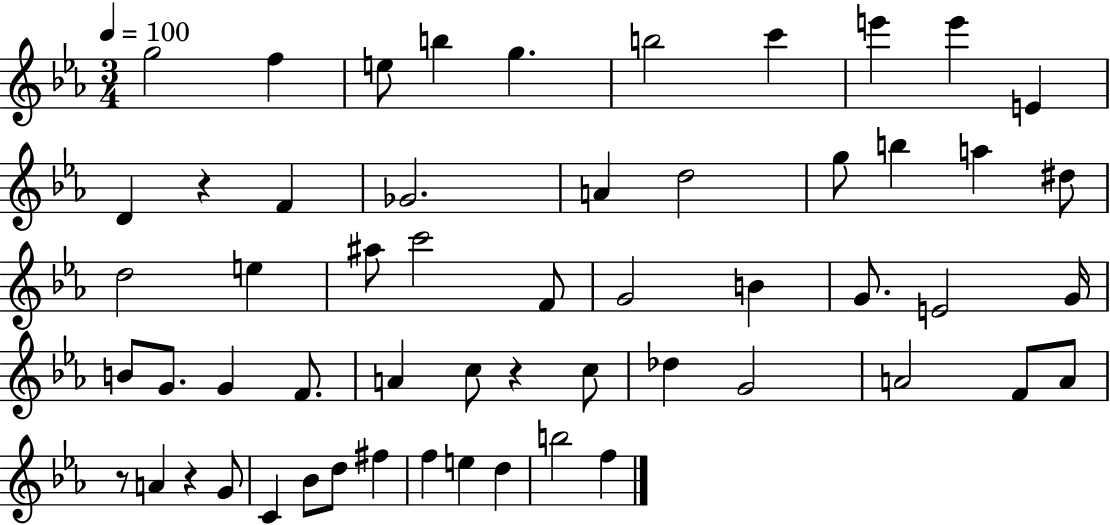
X:1
T:
M:3/4
L:1/8
Q:1/4=100
K:Eb
g4 f2 | =e =b2 g3 | =b4 c'2 | =e'2 =e'2 =E2 |
D2 z2 F2 | _G6 | =A2 d4 | g =b2 =a2 ^d |
d4 =e2 | ^a c'4 F | G4 =B2 | G3/2 =E4 G/2 |
=B G3/2 G2 F3/2 | =A2 c z2 c | _d2 G4 | =A4 F =A |
z =A2 z2 G | C2 B d ^f2 | f2 =e2 d2 | =b4 f2 |]